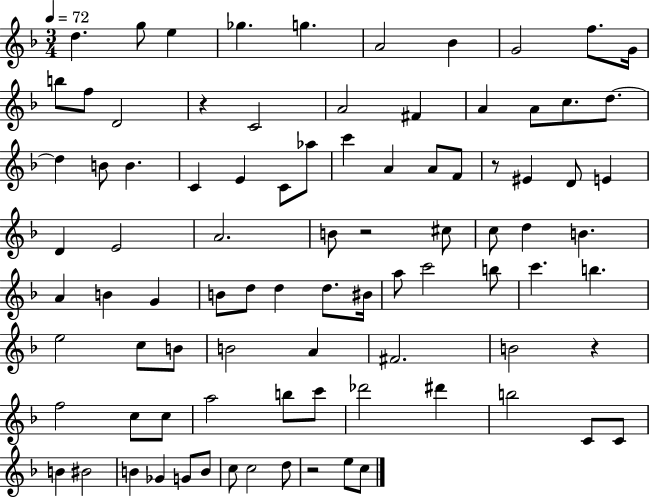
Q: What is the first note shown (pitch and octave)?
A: D5